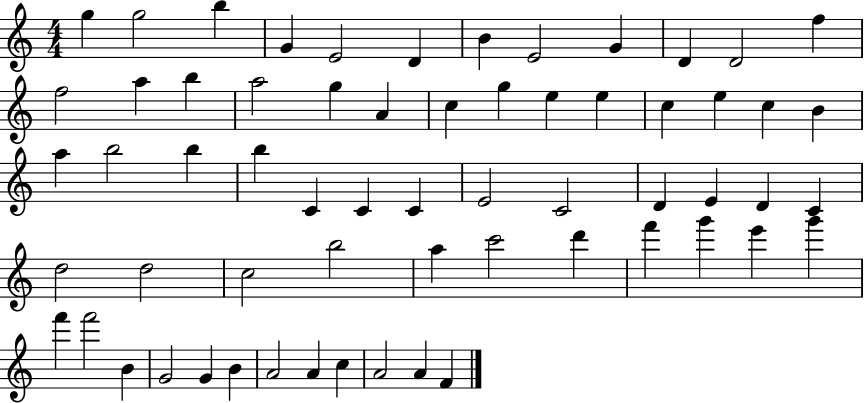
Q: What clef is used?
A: treble